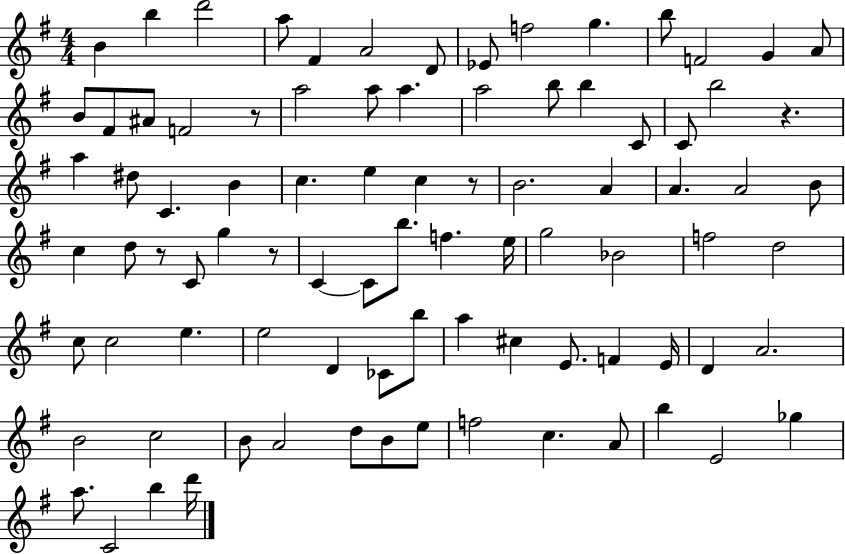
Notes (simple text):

B4/q B5/q D6/h A5/e F#4/q A4/h D4/e Eb4/e F5/h G5/q. B5/e F4/h G4/q A4/e B4/e F#4/e A#4/e F4/h R/e A5/h A5/e A5/q. A5/h B5/e B5/q C4/e C4/e B5/h R/q. A5/q D#5/e C4/q. B4/q C5/q. E5/q C5/q R/e B4/h. A4/q A4/q. A4/h B4/e C5/q D5/e R/e C4/e G5/q R/e C4/q C4/e B5/e. F5/q. E5/s G5/h Bb4/h F5/h D5/h C5/e C5/h E5/q. E5/h D4/q Cb4/e B5/e A5/q C#5/q E4/e. F4/q E4/s D4/q A4/h. B4/h C5/h B4/e A4/h D5/e B4/e E5/e F5/h C5/q. A4/e B5/q E4/h Gb5/q A5/e. C4/h B5/q D6/s